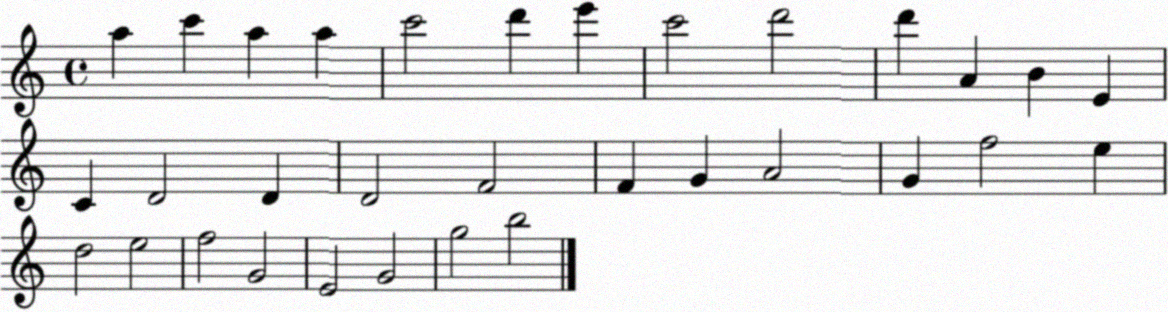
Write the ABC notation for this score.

X:1
T:
M:C
L:1/8
K:C
a2 c'2 a2 a2 | c'4 d'2 e'2 | c'4 d'4 | d'2 A2 B2 E2 |
C2 D4 D2 | D4 F4 | F2 G2 A4 | G2 f4 e2 |
d4 e4 | f4 G4 | E4 G4 | g4 b4 |]